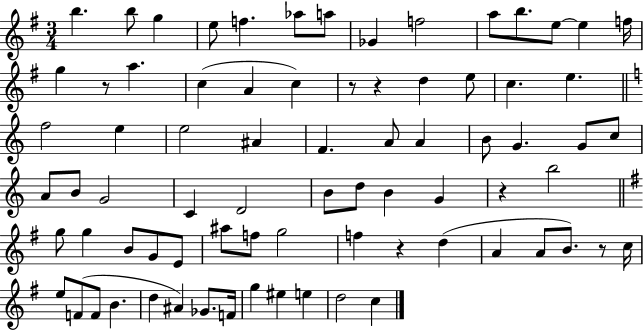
X:1
T:
M:3/4
L:1/8
K:G
b3 b g2 | e =f3 _a =a | _G2 =f4 | a b3/2 e- e2 =f/2 |
g2 z a3 | (c2 A2 c2) | z z2 d2 e | c3 e3 ||
K:C
f4 e2 | e4 ^A2 | F3 A A2 | B G3 G c |
A B G4 | C2 D4 | B d B2 G2 | z2 b4 ||
K:G
g g2 B G E | ^a =f g4 | =f2 z2 (d2 | A2 A B3/2) z c/2 |
e (=F =F B3 | d2 ^A2) _G3/2 =F/2 | g2 ^e2 =e2 | d4 c2 |]